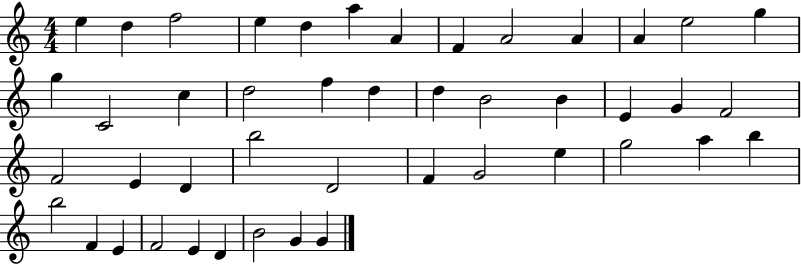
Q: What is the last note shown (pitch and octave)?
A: G4